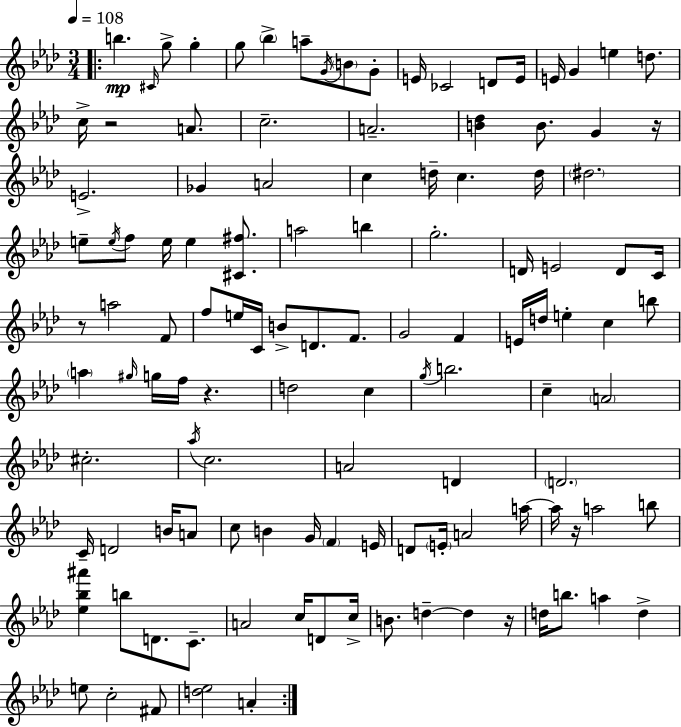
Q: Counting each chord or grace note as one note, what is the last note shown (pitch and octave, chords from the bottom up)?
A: A4